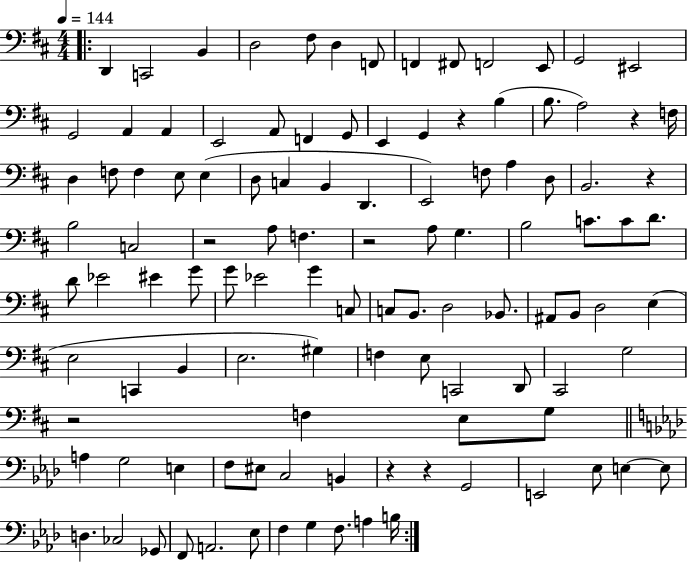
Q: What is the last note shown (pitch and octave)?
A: B3